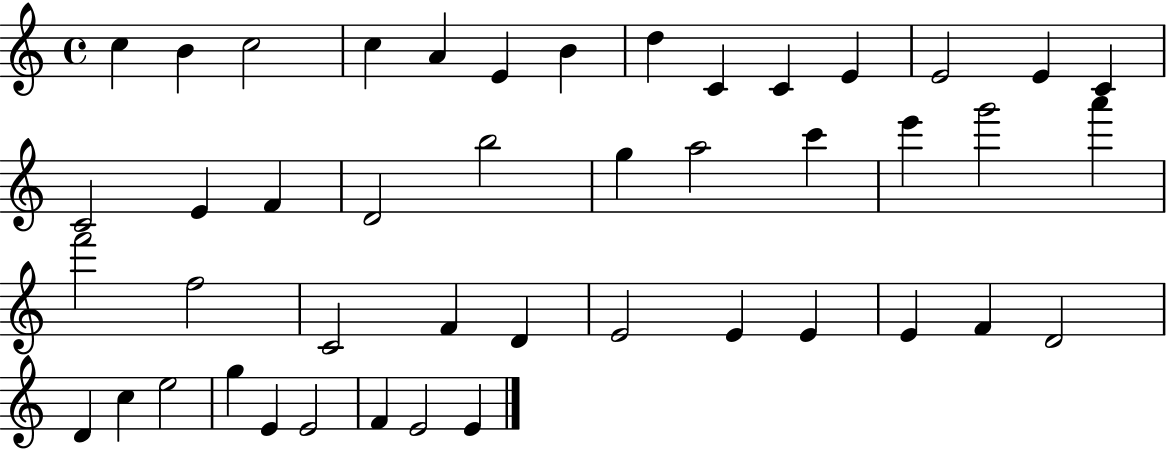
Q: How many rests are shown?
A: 0